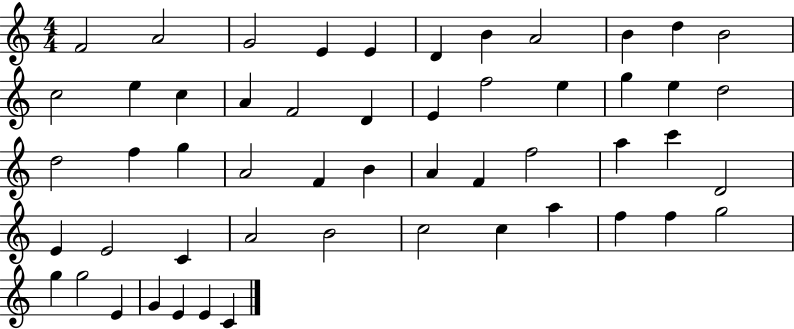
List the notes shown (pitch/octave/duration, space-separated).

F4/h A4/h G4/h E4/q E4/q D4/q B4/q A4/h B4/q D5/q B4/h C5/h E5/q C5/q A4/q F4/h D4/q E4/q F5/h E5/q G5/q E5/q D5/h D5/h F5/q G5/q A4/h F4/q B4/q A4/q F4/q F5/h A5/q C6/q D4/h E4/q E4/h C4/q A4/h B4/h C5/h C5/q A5/q F5/q F5/q G5/h G5/q G5/h E4/q G4/q E4/q E4/q C4/q